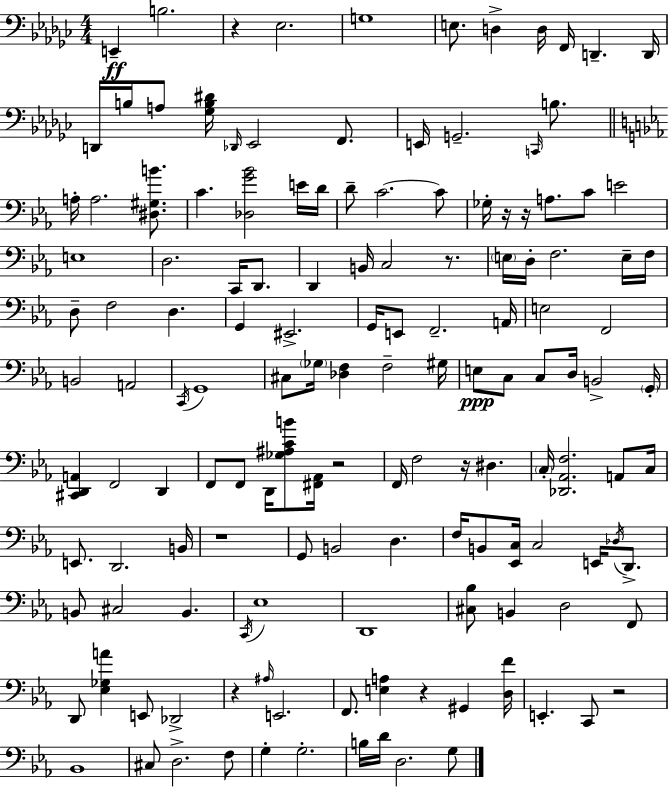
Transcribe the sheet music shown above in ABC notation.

X:1
T:
M:4/4
L:1/8
K:Ebm clef=bass
!ff!!tenuto!=E,,2 =B,6 | z2 E,6 | =G,8 | =E,3/2 !accent!=D,2 =D,/2 F,,/2 !tenuto!=D,,3 =D,,/2 |
=D,,/2 =B,/2 =A, [G,=B,^D]/2 {_D,,/2} E,,4 F,,3/2 | =E,,/2 !tenuto!=G,,6 {=C,,/2} =B,3/2 ||
K:Cm clef=bass
.=A,/2 =A,6 [^D,^G,=B]3/2 | C3 [_D,GB]4 =E/2 =D/2 | !tenuto!D C6- C | ._G,/2 z/2 z/2 =A,3/2 C =E4 |
=E,8 | D,6 C,,/2 D,,3/2 | D,,2 =B,,/2 C,4 z3/2 | =E,/2 .D,/2 F,6 !tenuto!=E,/2 F,/2 |
!tenuto!D, F,4 D,3 | G,,2 !accent!^E,,6 | G,,/2 =E,, !tenuto!F,,6 =A,,/2 | =E,4 F,,4 |
=B,,4 =A,,4 | {/C,,/2} G,,8 | ^C, _G,/2 [_D,F,]2 !tenuto!F,4 ^G,/2 | !ppp!=E, C, C, D,/2 !accent!=B,,4 .G,,/2 |
[^C,,D,,=A,,]2 F,,4 D,,2 | F,, F,, D,,/2 [_G,^A,C=B] [^F,,_A,,]/2 z4 | F,,/2 F,4 z/2 ^D,3 | .C,/2 [_D,,A,,F,]6 =A,, C,/2 |
=E,,3/2 D,,6 =B,,/2 | z8 | G,, =B,,4 D,3 | F,/2 =B,, [E,,C,]/2 C,4 =E,,/2 {/_D,/2} !accent!=D,,3/2 |
=B,, ^C,4 =B,,3 | {/C,,/2} E,8 | D,,8 | [^C,B,] =B,,2 D,4 F,, |
D,, [E,_G,=A]2 =E,, !accent!_D,,4 | z2 {^A,/2} =E,,6 | F,,3/2 [=E,=A,]2 z2 ^G,,2 [D,F]/2 | .=E,,3 C,, z4 |
B,,8 | ^C, !accent!D,6 F, | .G,2 .G,6 | =B,/2 D/2 D,6 G, |]